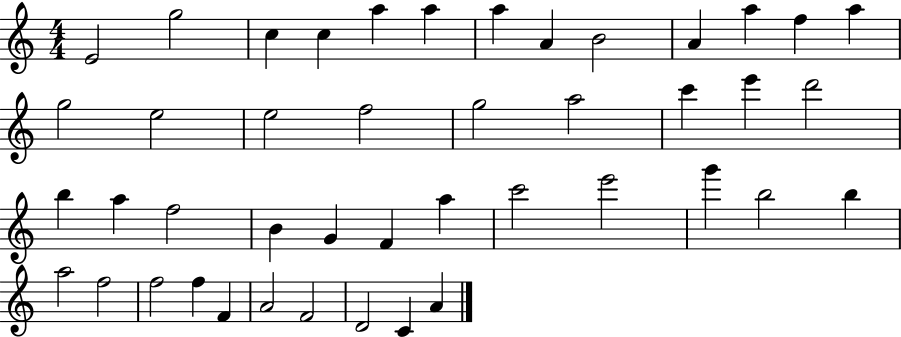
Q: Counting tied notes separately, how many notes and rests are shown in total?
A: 44